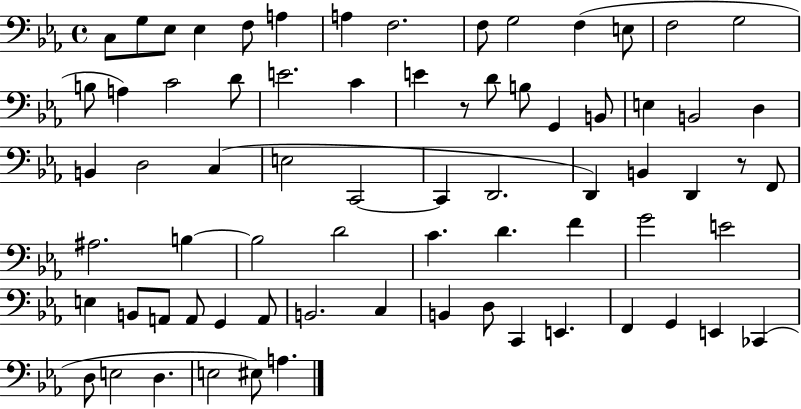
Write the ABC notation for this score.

X:1
T:
M:C
L:1/8
K:Eb clef=bass
C, G, E, E,2 F, =A,2 | =A,2 F,6 | F, G,4 (F,2 =E, | F,4 G,4 |
=B, =A,2) C4 D | =E6 C2 | =E2 z D =B, G,,2 =B,, | =E,2 =B,,4 D,2 |
=B,,2 D,4 (C,2 | =E,4 C,,4- | C,,2 D,,6 | D,,2) =B,,2 D,,2 z F,, |
^A,6 =B,2- | =B,4 D4 | C3 D3 F2 | G4 =E4 |
=E,2 =B,, =A,, =A,, G,,2 =A,, | =B,,6 C,2 | =B,,2 D, C,,2 =E,,3 | F,,2 G,,2 =E,,2 (_C,,2 |
D, =E,4 D,3 | =E,4 ^E,) =A,3 |]